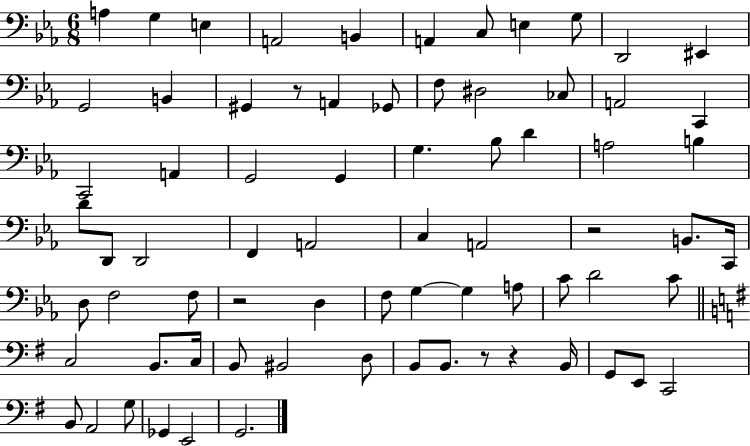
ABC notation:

X:1
T:
M:6/8
L:1/8
K:Eb clef=bass
=A,2 G,2 =E,2 | =A,,4 =B,,2 | =A,,2 C, =E,2 G, | D,,4 ^E,,2 |
G,,4 =B,,2 | ^G,,2 z =A,,2 _G,, | F, ^D,4 _C, | =A,,4 C,,2 |
C,,4 =A,,2 | G,,4 G,,2 | G,3 B, D2 | =A,4 =B,2 |
D D,, D,,4 | F,,2 =A,,4 | C,2 =A,,4 | z4 =B,,3/2 C,,/2 |
D, F,4 F, | z4 D,2 | F, G,2- G,2 =A, | C D4 C ||
K:Em clef=bass
C,4 B,,3/2 C,/2 | B,, ^B,,4 D, | B,, B,,3/2 z z2 B,,/2 | G,, E,, C,,4 |
B,, A,,4 G, | _G,,2 E,,4 | G,,6 |]